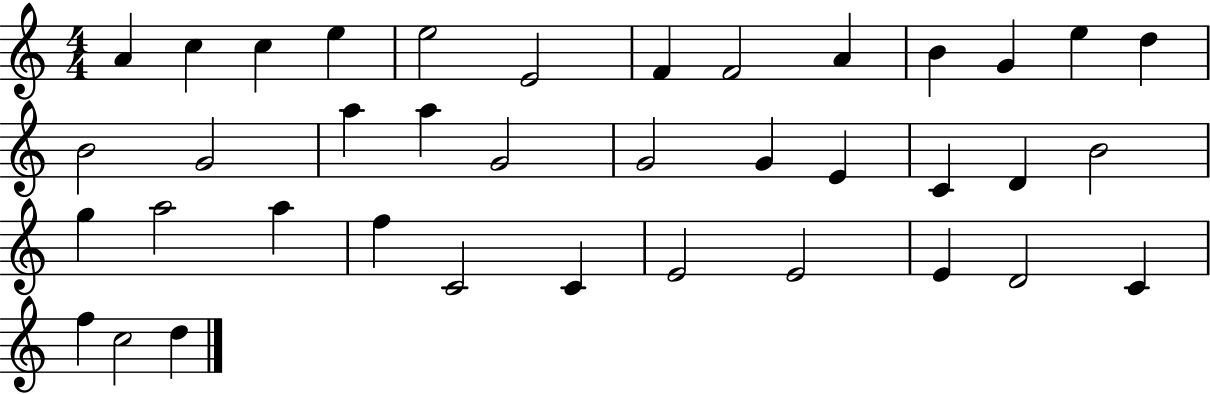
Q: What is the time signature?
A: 4/4